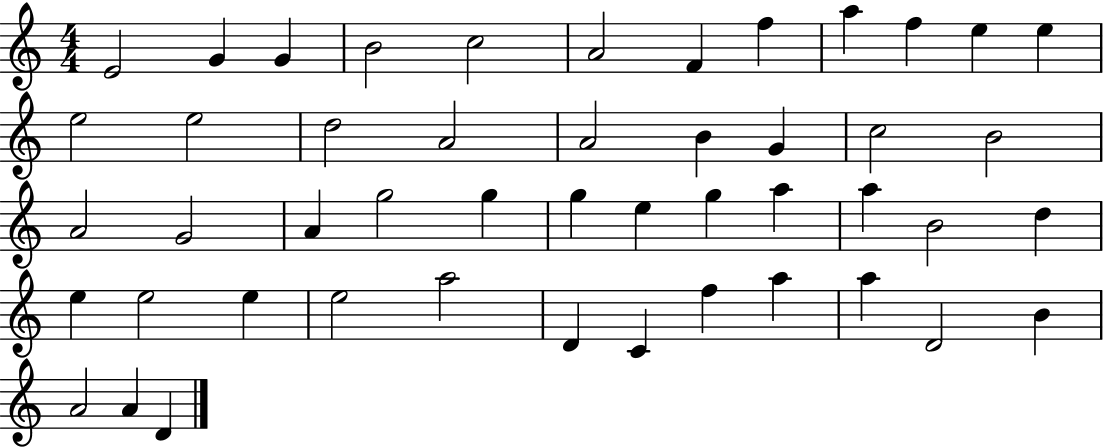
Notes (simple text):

E4/h G4/q G4/q B4/h C5/h A4/h F4/q F5/q A5/q F5/q E5/q E5/q E5/h E5/h D5/h A4/h A4/h B4/q G4/q C5/h B4/h A4/h G4/h A4/q G5/h G5/q G5/q E5/q G5/q A5/q A5/q B4/h D5/q E5/q E5/h E5/q E5/h A5/h D4/q C4/q F5/q A5/q A5/q D4/h B4/q A4/h A4/q D4/q